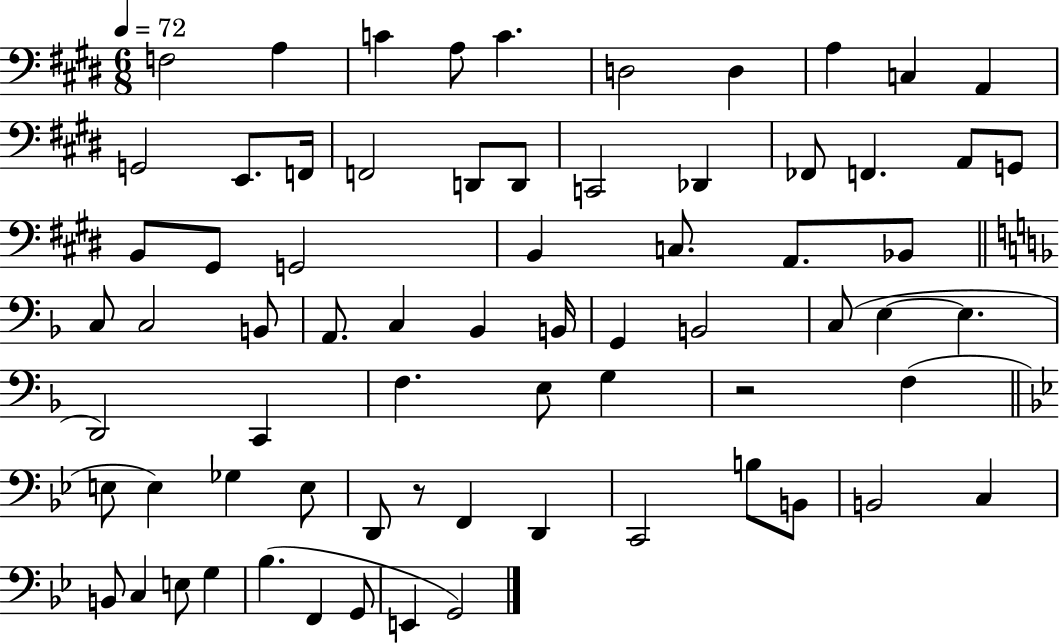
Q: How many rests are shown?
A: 2